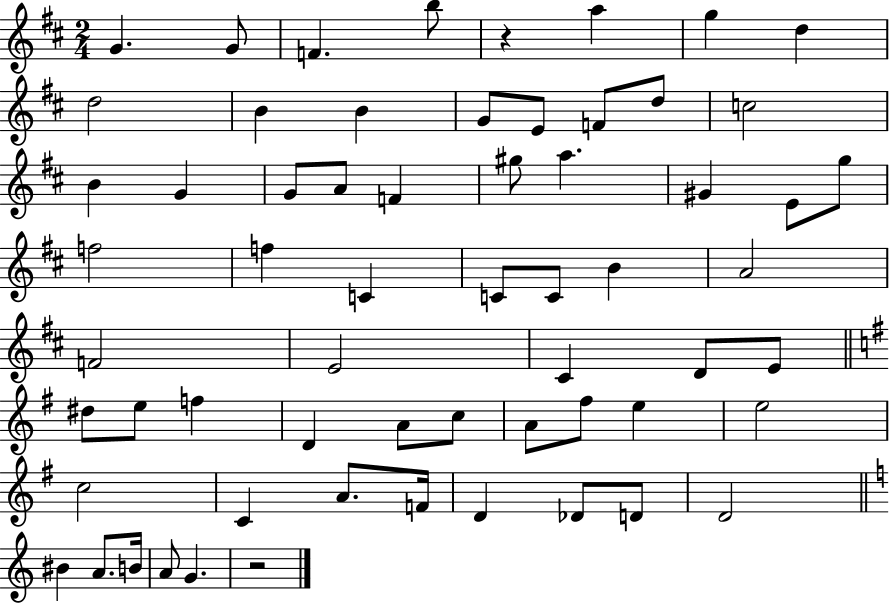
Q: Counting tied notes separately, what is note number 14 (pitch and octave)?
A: D5